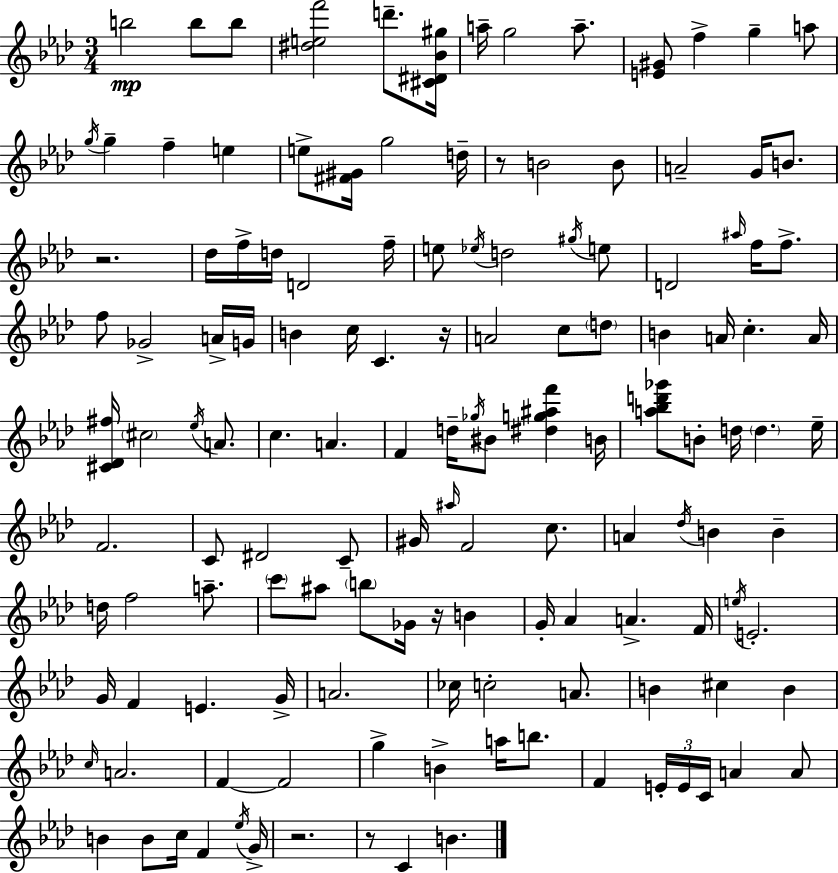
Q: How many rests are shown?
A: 6